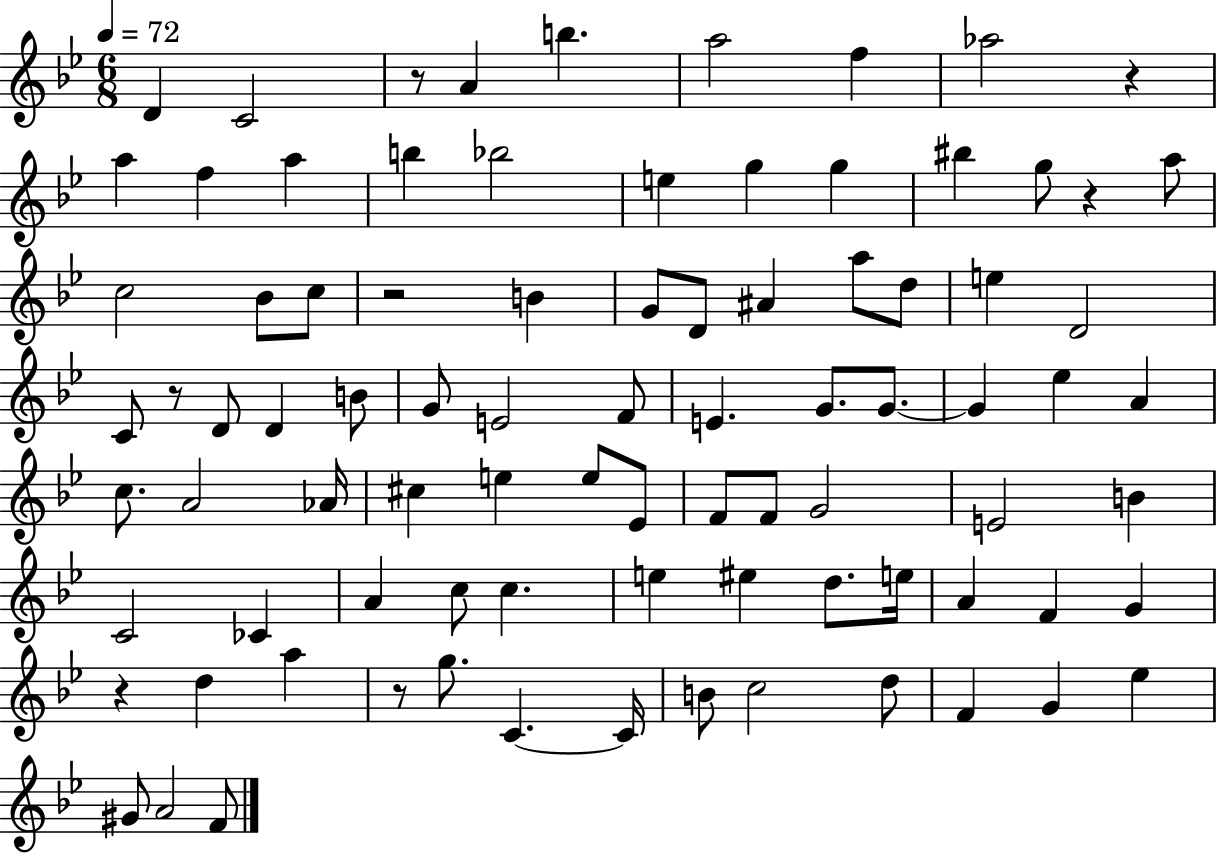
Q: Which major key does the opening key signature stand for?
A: Bb major